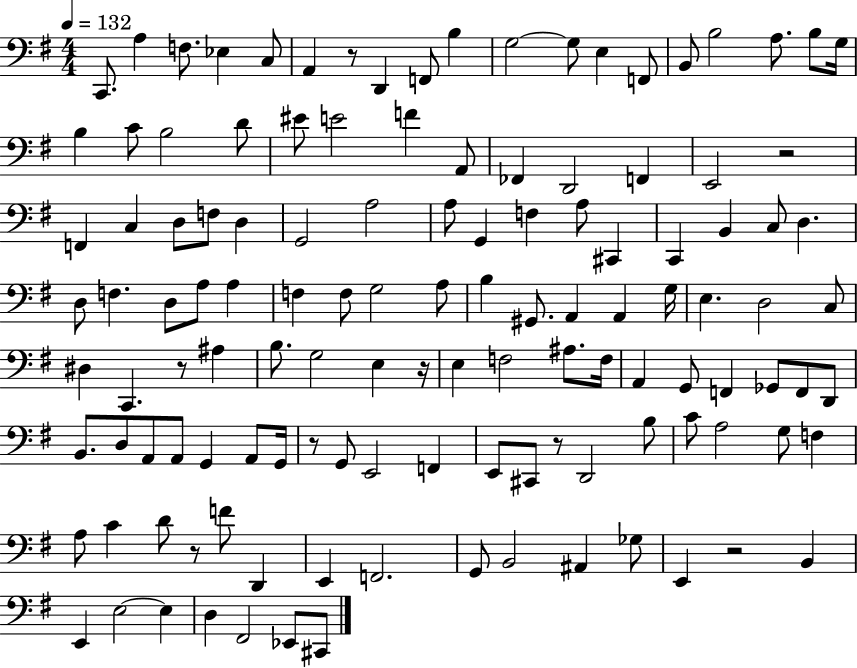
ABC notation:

X:1
T:
M:4/4
L:1/8
Q:1/4=132
K:G clef=bass
C,,3/2 A,2 =F,3/2 _E,2 C, | A,,2 z D,,2 =F,, B,2 | G,4- G, E,2 =F,, | B,, B,4 A,3/2 B, G,/2 |
B,2 C B,4 D | ^E =E4 =F2 A,, | _F,,2 D,,4 =F,,2 | E,,4 z4 |
=F,,2 C,2 D, =F, D,2 | G,,4 A,4 | A, G,,2 =F,2 A, ^C,,2 | C,,2 B,,2 C, D,3 |
D, =F,3 D, A, A,2 | =F,2 =F, G,4 A, | B,2 ^G,,3/2 A,,2 A,,2 =G,/2 | E,3 D,4 C, |
^D,2 C,,3 z ^A,2 | B,3/2 G,4 E,2 z/2 | E,2 =F,4 ^A,3/2 =F,/2 | A,,2 G,, =F,,2 _G,, =F,, D,, |
B,,3/2 D, A,, A,, G,,2 A,, G,,/2 | z G,, E,,4 =F,,2 | E,, ^C,, z D,,4 B, | C A,4 G, =F,2 |
A, C2 D z =F D,,2 | E,,2 =F,,6 | G,, B,,4 ^A,,2 _G, | E,,2 z4 B,,2 |
E,,2 E,4- E,2 | D,2 F,,4 _E,, ^C,, |]